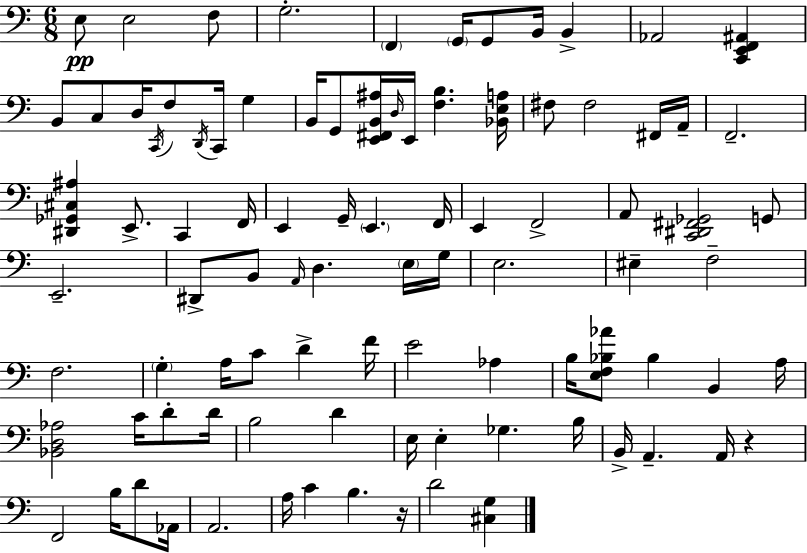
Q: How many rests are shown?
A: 2